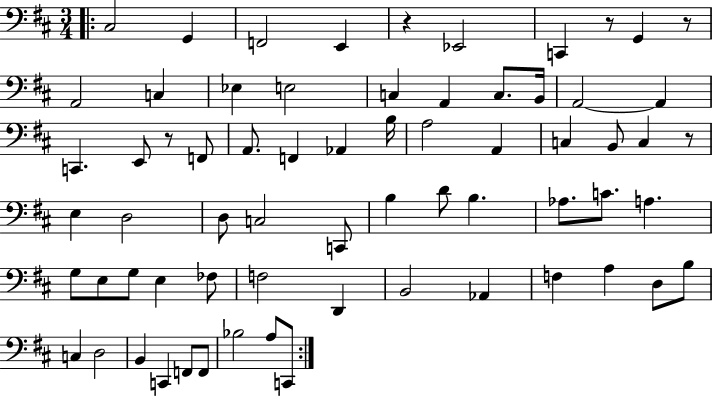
C#3/h G2/q F2/h E2/q R/q Eb2/h C2/q R/e G2/q R/e A2/h C3/q Eb3/q E3/h C3/q A2/q C3/e. B2/s A2/h A2/q C2/q. E2/e R/e F2/e A2/e. F2/q Ab2/q B3/s A3/h A2/q C3/q B2/e C3/q R/e E3/q D3/h D3/e C3/h C2/e B3/q D4/e B3/q. Ab3/e. C4/e. A3/q. G3/e E3/e G3/e E3/q Fb3/e F3/h D2/q B2/h Ab2/q F3/q A3/q D3/e B3/e C3/q D3/h B2/q C2/q F2/e F2/e Bb3/h A3/e C2/e